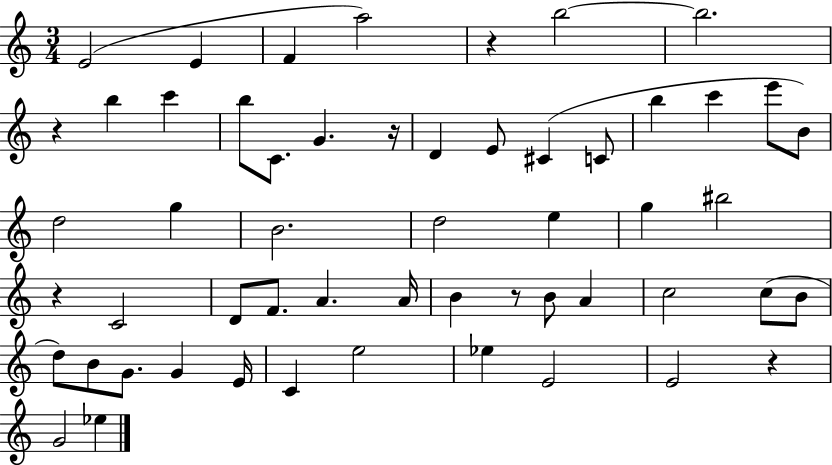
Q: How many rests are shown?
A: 6